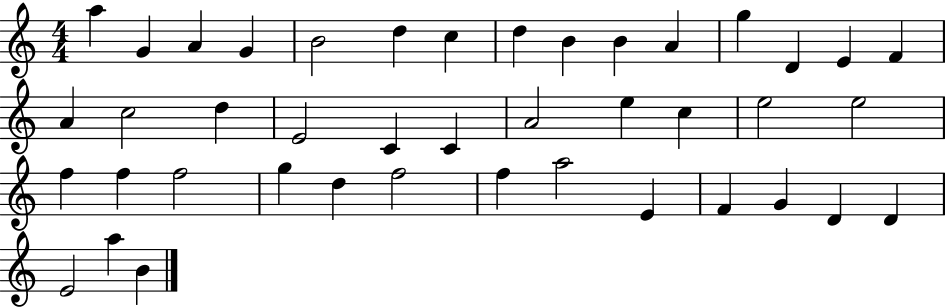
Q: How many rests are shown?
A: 0